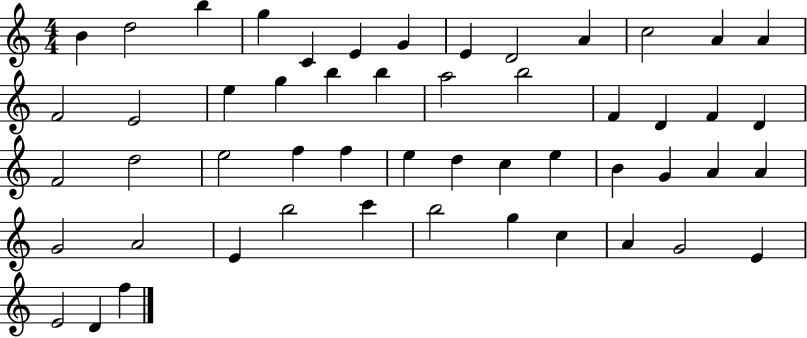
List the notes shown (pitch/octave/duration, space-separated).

B4/q D5/h B5/q G5/q C4/q E4/q G4/q E4/q D4/h A4/q C5/h A4/q A4/q F4/h E4/h E5/q G5/q B5/q B5/q A5/h B5/h F4/q D4/q F4/q D4/q F4/h D5/h E5/h F5/q F5/q E5/q D5/q C5/q E5/q B4/q G4/q A4/q A4/q G4/h A4/h E4/q B5/h C6/q B5/h G5/q C5/q A4/q G4/h E4/q E4/h D4/q F5/q